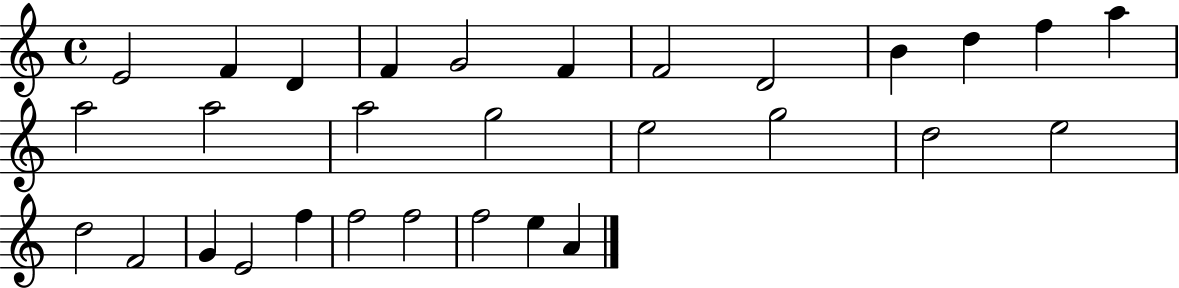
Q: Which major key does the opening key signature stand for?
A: C major